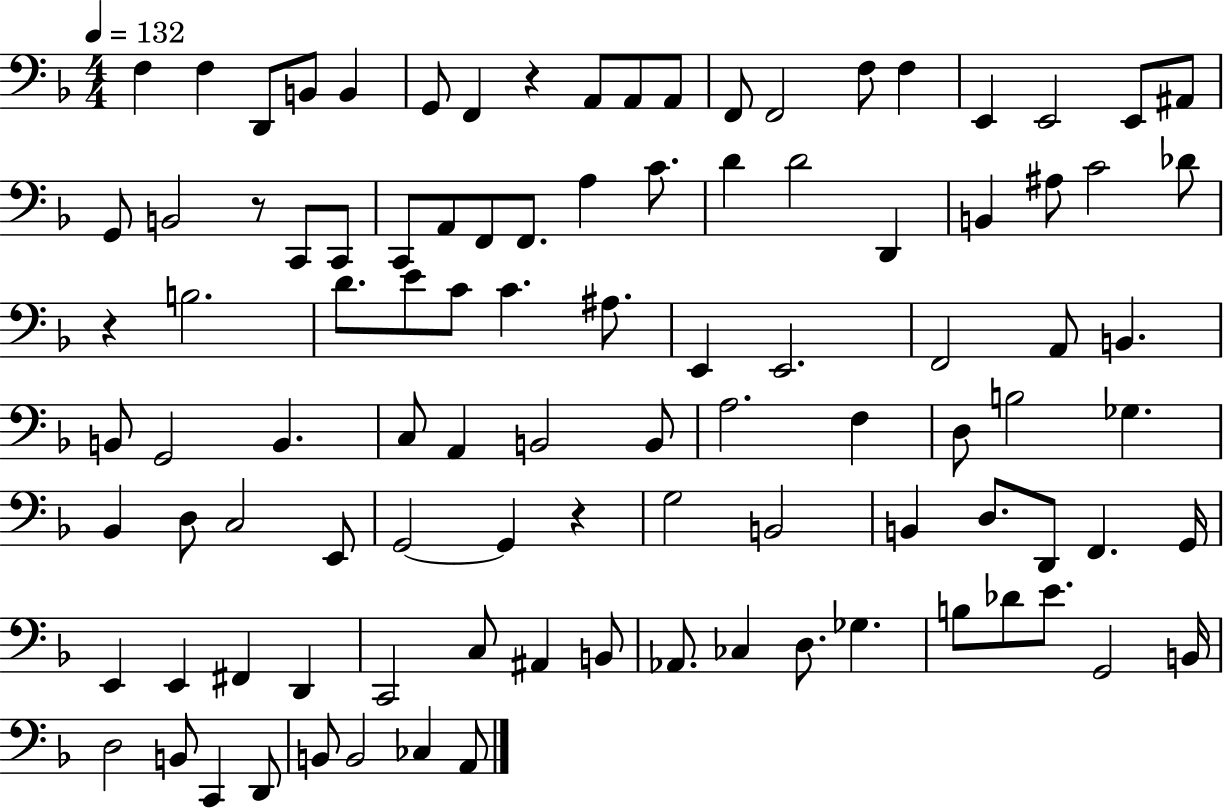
F3/q F3/q D2/e B2/e B2/q G2/e F2/q R/q A2/e A2/e A2/e F2/e F2/h F3/e F3/q E2/q E2/h E2/e A#2/e G2/e B2/h R/e C2/e C2/e C2/e A2/e F2/e F2/e. A3/q C4/e. D4/q D4/h D2/q B2/q A#3/e C4/h Db4/e R/q B3/h. D4/e. E4/e C4/e C4/q. A#3/e. E2/q E2/h. F2/h A2/e B2/q. B2/e G2/h B2/q. C3/e A2/q B2/h B2/e A3/h. F3/q D3/e B3/h Gb3/q. Bb2/q D3/e C3/h E2/e G2/h G2/q R/q G3/h B2/h B2/q D3/e. D2/e F2/q. G2/s E2/q E2/q F#2/q D2/q C2/h C3/e A#2/q B2/e Ab2/e. Cb3/q D3/e. Gb3/q. B3/e Db4/e E4/e. G2/h B2/s D3/h B2/e C2/q D2/e B2/e B2/h Cb3/q A2/e